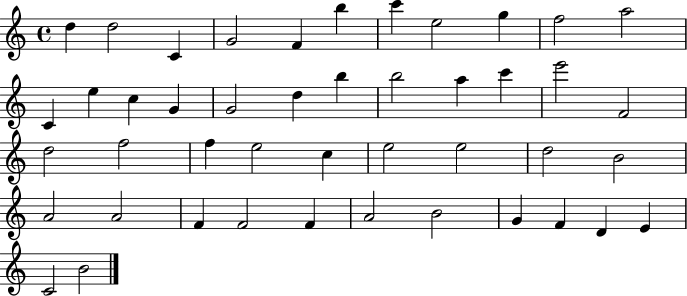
D5/q D5/h C4/q G4/h F4/q B5/q C6/q E5/h G5/q F5/h A5/h C4/q E5/q C5/q G4/q G4/h D5/q B5/q B5/h A5/q C6/q E6/h F4/h D5/h F5/h F5/q E5/h C5/q E5/h E5/h D5/h B4/h A4/h A4/h F4/q F4/h F4/q A4/h B4/h G4/q F4/q D4/q E4/q C4/h B4/h